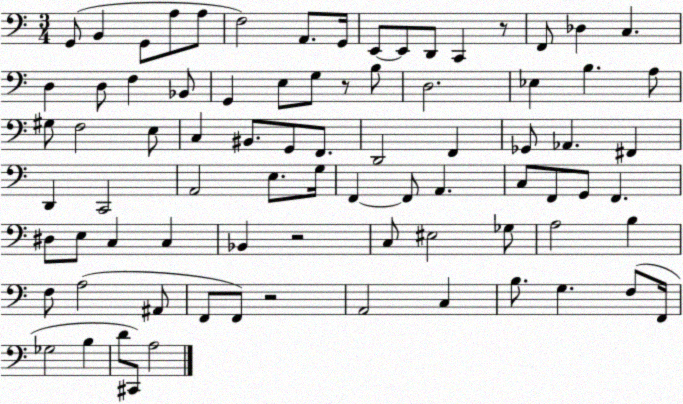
X:1
T:
M:3/4
L:1/8
K:C clef=bass
(G,, B,,2 G,, A, A, | F,4) A,,3/2 G,,/2 | E,,- E,, D,, C,,2 z | F,, _D,2 C,3 |
D,2 D, F,2 _B,, | G,,2 E, G, z B, | D,6 | _E,2 B,3 A, |
^G, F,4 E, | C,2 ^B,,3/2 G,, F,,3/2 | D,,4 F,,2 | _G,, _A,,3 ^F,,2 |
D,,2 C,,4 | A,,4 E,3/2 G,/2 | F,,2- F,, A,,3 | C, F,, G,, F,,3 |
^D, E, C,2 C,2 | _B,,2 z4 | C, ^E,4 _G, | A,4 B,2 |
F, (A,4 ^A,, | F,, F,,) z4 | A,,4 C,2 | B,3/2 G,3 (F, F,,/2 |
_G,4 B,2 | D ^C,,) A,4 |]